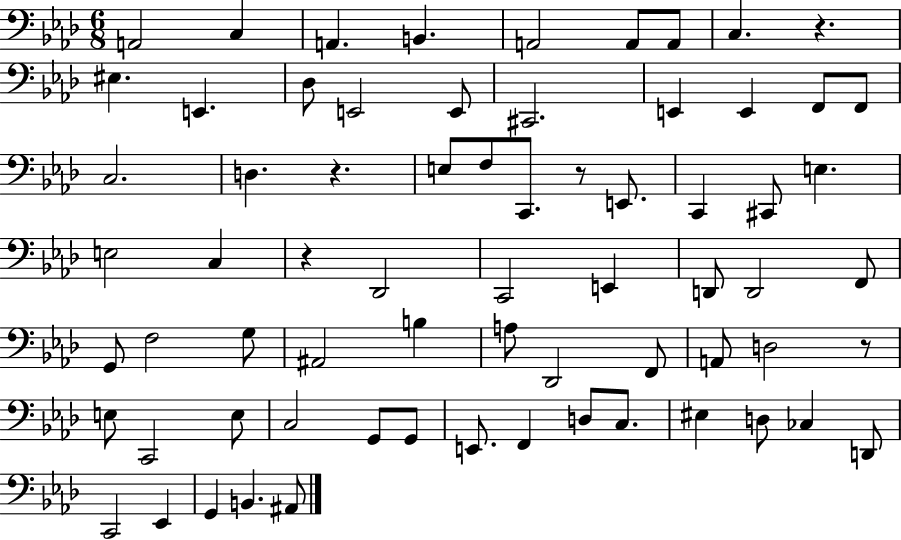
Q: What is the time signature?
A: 6/8